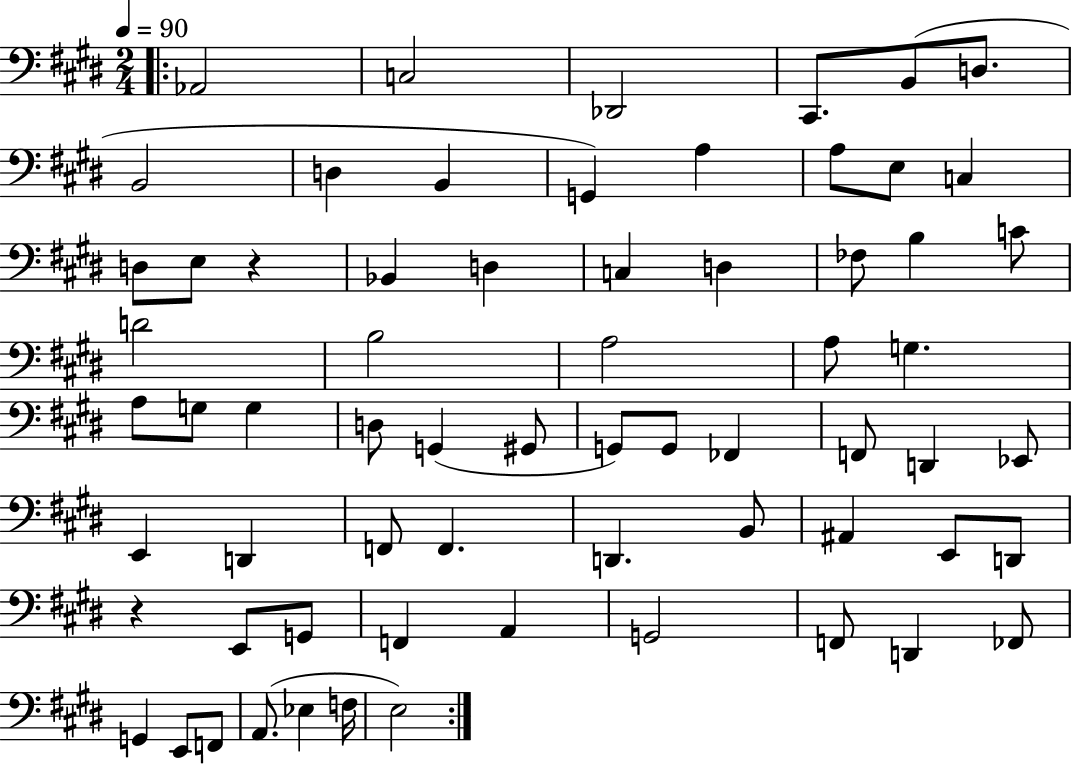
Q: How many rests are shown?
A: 2